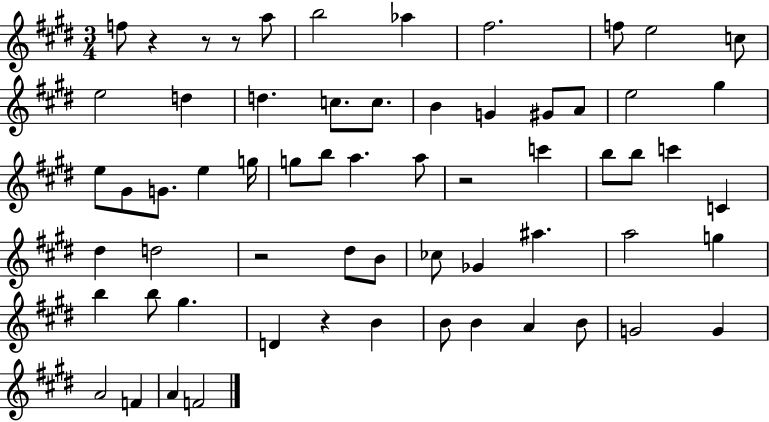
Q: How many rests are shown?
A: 6